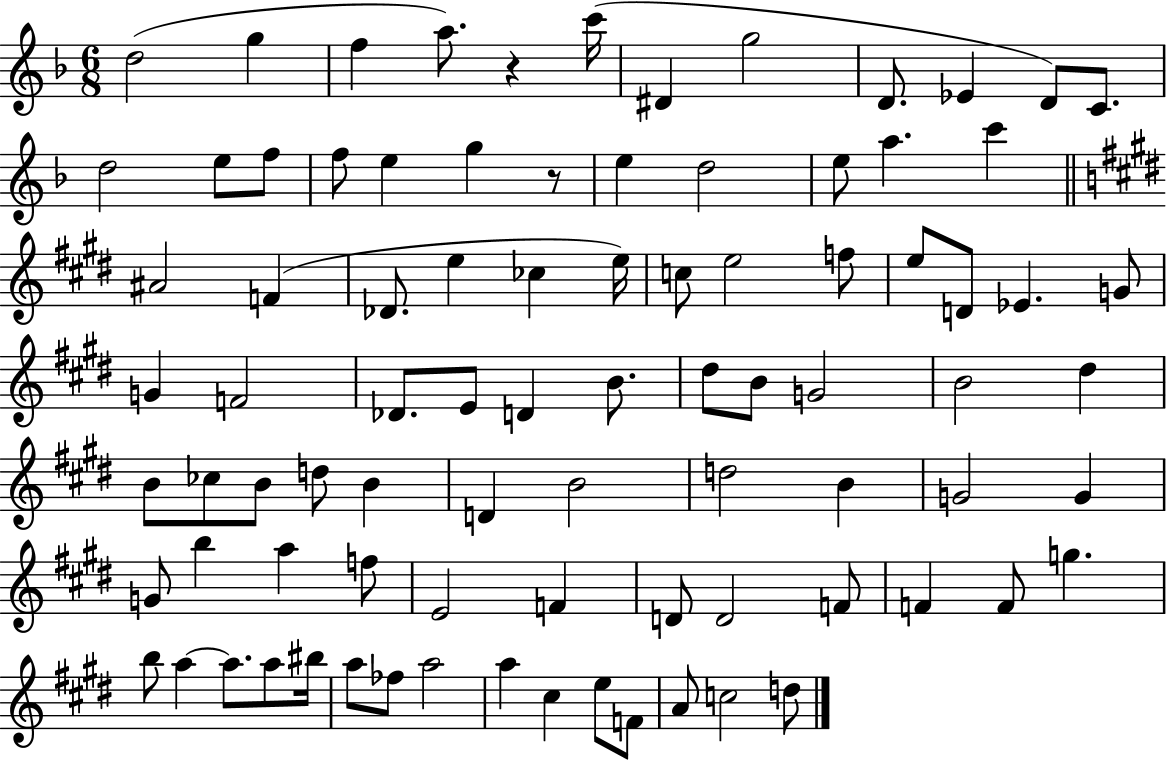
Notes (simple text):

D5/h G5/q F5/q A5/e. R/q C6/s D#4/q G5/h D4/e. Eb4/q D4/e C4/e. D5/h E5/e F5/e F5/e E5/q G5/q R/e E5/q D5/h E5/e A5/q. C6/q A#4/h F4/q Db4/e. E5/q Cb5/q E5/s C5/e E5/h F5/e E5/e D4/e Eb4/q. G4/e G4/q F4/h Db4/e. E4/e D4/q B4/e. D#5/e B4/e G4/h B4/h D#5/q B4/e Cb5/e B4/e D5/e B4/q D4/q B4/h D5/h B4/q G4/h G4/q G4/e B5/q A5/q F5/e E4/h F4/q D4/e D4/h F4/e F4/q F4/e G5/q. B5/e A5/q A5/e. A5/e B#5/s A5/e Fb5/e A5/h A5/q C#5/q E5/e F4/e A4/e C5/h D5/e